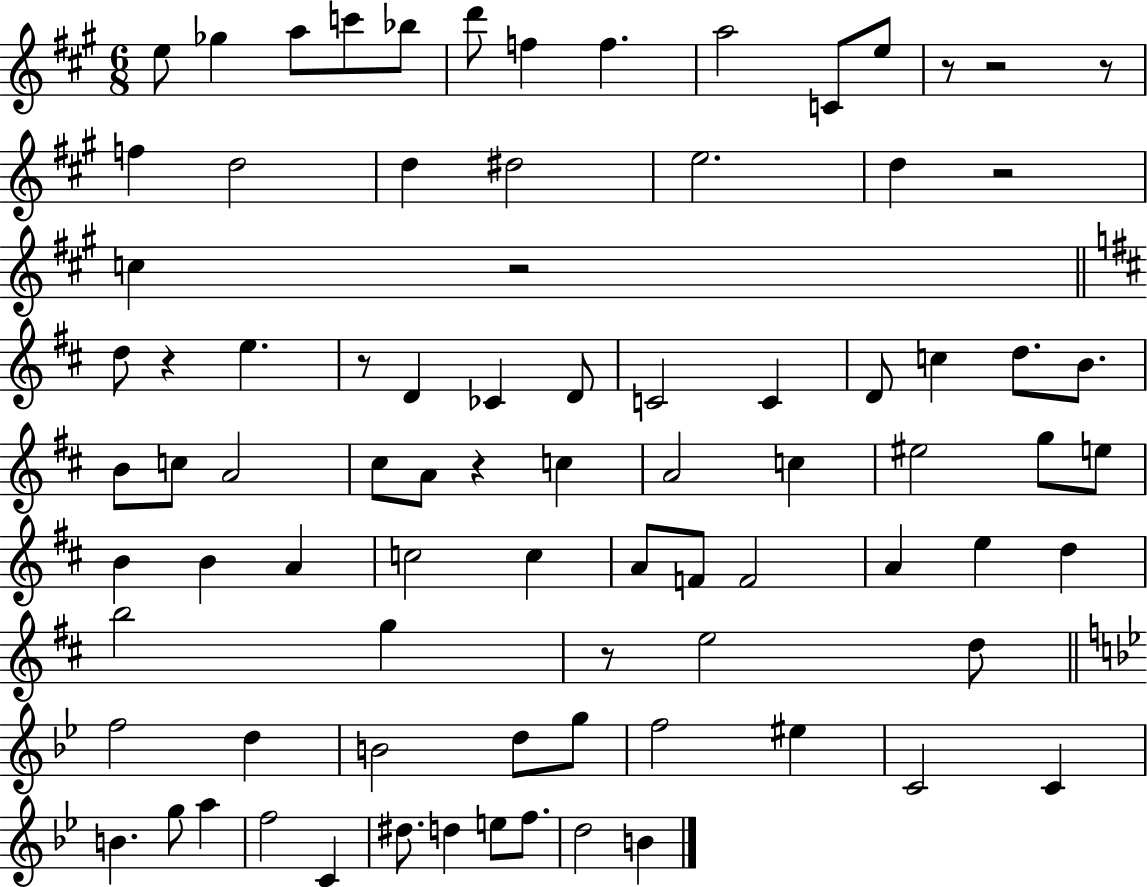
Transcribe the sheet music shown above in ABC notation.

X:1
T:
M:6/8
L:1/8
K:A
e _g2 a =c' _b | d' =f2 =f3 | a4 =C e | z z4 z |
=f2 d4 | d2 ^d4 | e6 | d2 z4 |
=c2 z4 ||
K:D
d z2 e3 | z D2 _C2 D | =C4 =C2 | D =c2 d3/2 B3/2 |
B =c A4 | c A z2 =c2 | A4 =c2 | ^e4 g =e |
B2 B2 A2 | =c4 =c2 | A =F =F4 | A2 e2 d2 |
b4 g2 | z e4 d ||
K:Bb
f4 d2 | =B4 d g | f4 ^e2 | C4 C2 |
=B3 g a2 | f4 C2 | ^d3/2 =d2 =e f3/2 | d4 =B2 |]